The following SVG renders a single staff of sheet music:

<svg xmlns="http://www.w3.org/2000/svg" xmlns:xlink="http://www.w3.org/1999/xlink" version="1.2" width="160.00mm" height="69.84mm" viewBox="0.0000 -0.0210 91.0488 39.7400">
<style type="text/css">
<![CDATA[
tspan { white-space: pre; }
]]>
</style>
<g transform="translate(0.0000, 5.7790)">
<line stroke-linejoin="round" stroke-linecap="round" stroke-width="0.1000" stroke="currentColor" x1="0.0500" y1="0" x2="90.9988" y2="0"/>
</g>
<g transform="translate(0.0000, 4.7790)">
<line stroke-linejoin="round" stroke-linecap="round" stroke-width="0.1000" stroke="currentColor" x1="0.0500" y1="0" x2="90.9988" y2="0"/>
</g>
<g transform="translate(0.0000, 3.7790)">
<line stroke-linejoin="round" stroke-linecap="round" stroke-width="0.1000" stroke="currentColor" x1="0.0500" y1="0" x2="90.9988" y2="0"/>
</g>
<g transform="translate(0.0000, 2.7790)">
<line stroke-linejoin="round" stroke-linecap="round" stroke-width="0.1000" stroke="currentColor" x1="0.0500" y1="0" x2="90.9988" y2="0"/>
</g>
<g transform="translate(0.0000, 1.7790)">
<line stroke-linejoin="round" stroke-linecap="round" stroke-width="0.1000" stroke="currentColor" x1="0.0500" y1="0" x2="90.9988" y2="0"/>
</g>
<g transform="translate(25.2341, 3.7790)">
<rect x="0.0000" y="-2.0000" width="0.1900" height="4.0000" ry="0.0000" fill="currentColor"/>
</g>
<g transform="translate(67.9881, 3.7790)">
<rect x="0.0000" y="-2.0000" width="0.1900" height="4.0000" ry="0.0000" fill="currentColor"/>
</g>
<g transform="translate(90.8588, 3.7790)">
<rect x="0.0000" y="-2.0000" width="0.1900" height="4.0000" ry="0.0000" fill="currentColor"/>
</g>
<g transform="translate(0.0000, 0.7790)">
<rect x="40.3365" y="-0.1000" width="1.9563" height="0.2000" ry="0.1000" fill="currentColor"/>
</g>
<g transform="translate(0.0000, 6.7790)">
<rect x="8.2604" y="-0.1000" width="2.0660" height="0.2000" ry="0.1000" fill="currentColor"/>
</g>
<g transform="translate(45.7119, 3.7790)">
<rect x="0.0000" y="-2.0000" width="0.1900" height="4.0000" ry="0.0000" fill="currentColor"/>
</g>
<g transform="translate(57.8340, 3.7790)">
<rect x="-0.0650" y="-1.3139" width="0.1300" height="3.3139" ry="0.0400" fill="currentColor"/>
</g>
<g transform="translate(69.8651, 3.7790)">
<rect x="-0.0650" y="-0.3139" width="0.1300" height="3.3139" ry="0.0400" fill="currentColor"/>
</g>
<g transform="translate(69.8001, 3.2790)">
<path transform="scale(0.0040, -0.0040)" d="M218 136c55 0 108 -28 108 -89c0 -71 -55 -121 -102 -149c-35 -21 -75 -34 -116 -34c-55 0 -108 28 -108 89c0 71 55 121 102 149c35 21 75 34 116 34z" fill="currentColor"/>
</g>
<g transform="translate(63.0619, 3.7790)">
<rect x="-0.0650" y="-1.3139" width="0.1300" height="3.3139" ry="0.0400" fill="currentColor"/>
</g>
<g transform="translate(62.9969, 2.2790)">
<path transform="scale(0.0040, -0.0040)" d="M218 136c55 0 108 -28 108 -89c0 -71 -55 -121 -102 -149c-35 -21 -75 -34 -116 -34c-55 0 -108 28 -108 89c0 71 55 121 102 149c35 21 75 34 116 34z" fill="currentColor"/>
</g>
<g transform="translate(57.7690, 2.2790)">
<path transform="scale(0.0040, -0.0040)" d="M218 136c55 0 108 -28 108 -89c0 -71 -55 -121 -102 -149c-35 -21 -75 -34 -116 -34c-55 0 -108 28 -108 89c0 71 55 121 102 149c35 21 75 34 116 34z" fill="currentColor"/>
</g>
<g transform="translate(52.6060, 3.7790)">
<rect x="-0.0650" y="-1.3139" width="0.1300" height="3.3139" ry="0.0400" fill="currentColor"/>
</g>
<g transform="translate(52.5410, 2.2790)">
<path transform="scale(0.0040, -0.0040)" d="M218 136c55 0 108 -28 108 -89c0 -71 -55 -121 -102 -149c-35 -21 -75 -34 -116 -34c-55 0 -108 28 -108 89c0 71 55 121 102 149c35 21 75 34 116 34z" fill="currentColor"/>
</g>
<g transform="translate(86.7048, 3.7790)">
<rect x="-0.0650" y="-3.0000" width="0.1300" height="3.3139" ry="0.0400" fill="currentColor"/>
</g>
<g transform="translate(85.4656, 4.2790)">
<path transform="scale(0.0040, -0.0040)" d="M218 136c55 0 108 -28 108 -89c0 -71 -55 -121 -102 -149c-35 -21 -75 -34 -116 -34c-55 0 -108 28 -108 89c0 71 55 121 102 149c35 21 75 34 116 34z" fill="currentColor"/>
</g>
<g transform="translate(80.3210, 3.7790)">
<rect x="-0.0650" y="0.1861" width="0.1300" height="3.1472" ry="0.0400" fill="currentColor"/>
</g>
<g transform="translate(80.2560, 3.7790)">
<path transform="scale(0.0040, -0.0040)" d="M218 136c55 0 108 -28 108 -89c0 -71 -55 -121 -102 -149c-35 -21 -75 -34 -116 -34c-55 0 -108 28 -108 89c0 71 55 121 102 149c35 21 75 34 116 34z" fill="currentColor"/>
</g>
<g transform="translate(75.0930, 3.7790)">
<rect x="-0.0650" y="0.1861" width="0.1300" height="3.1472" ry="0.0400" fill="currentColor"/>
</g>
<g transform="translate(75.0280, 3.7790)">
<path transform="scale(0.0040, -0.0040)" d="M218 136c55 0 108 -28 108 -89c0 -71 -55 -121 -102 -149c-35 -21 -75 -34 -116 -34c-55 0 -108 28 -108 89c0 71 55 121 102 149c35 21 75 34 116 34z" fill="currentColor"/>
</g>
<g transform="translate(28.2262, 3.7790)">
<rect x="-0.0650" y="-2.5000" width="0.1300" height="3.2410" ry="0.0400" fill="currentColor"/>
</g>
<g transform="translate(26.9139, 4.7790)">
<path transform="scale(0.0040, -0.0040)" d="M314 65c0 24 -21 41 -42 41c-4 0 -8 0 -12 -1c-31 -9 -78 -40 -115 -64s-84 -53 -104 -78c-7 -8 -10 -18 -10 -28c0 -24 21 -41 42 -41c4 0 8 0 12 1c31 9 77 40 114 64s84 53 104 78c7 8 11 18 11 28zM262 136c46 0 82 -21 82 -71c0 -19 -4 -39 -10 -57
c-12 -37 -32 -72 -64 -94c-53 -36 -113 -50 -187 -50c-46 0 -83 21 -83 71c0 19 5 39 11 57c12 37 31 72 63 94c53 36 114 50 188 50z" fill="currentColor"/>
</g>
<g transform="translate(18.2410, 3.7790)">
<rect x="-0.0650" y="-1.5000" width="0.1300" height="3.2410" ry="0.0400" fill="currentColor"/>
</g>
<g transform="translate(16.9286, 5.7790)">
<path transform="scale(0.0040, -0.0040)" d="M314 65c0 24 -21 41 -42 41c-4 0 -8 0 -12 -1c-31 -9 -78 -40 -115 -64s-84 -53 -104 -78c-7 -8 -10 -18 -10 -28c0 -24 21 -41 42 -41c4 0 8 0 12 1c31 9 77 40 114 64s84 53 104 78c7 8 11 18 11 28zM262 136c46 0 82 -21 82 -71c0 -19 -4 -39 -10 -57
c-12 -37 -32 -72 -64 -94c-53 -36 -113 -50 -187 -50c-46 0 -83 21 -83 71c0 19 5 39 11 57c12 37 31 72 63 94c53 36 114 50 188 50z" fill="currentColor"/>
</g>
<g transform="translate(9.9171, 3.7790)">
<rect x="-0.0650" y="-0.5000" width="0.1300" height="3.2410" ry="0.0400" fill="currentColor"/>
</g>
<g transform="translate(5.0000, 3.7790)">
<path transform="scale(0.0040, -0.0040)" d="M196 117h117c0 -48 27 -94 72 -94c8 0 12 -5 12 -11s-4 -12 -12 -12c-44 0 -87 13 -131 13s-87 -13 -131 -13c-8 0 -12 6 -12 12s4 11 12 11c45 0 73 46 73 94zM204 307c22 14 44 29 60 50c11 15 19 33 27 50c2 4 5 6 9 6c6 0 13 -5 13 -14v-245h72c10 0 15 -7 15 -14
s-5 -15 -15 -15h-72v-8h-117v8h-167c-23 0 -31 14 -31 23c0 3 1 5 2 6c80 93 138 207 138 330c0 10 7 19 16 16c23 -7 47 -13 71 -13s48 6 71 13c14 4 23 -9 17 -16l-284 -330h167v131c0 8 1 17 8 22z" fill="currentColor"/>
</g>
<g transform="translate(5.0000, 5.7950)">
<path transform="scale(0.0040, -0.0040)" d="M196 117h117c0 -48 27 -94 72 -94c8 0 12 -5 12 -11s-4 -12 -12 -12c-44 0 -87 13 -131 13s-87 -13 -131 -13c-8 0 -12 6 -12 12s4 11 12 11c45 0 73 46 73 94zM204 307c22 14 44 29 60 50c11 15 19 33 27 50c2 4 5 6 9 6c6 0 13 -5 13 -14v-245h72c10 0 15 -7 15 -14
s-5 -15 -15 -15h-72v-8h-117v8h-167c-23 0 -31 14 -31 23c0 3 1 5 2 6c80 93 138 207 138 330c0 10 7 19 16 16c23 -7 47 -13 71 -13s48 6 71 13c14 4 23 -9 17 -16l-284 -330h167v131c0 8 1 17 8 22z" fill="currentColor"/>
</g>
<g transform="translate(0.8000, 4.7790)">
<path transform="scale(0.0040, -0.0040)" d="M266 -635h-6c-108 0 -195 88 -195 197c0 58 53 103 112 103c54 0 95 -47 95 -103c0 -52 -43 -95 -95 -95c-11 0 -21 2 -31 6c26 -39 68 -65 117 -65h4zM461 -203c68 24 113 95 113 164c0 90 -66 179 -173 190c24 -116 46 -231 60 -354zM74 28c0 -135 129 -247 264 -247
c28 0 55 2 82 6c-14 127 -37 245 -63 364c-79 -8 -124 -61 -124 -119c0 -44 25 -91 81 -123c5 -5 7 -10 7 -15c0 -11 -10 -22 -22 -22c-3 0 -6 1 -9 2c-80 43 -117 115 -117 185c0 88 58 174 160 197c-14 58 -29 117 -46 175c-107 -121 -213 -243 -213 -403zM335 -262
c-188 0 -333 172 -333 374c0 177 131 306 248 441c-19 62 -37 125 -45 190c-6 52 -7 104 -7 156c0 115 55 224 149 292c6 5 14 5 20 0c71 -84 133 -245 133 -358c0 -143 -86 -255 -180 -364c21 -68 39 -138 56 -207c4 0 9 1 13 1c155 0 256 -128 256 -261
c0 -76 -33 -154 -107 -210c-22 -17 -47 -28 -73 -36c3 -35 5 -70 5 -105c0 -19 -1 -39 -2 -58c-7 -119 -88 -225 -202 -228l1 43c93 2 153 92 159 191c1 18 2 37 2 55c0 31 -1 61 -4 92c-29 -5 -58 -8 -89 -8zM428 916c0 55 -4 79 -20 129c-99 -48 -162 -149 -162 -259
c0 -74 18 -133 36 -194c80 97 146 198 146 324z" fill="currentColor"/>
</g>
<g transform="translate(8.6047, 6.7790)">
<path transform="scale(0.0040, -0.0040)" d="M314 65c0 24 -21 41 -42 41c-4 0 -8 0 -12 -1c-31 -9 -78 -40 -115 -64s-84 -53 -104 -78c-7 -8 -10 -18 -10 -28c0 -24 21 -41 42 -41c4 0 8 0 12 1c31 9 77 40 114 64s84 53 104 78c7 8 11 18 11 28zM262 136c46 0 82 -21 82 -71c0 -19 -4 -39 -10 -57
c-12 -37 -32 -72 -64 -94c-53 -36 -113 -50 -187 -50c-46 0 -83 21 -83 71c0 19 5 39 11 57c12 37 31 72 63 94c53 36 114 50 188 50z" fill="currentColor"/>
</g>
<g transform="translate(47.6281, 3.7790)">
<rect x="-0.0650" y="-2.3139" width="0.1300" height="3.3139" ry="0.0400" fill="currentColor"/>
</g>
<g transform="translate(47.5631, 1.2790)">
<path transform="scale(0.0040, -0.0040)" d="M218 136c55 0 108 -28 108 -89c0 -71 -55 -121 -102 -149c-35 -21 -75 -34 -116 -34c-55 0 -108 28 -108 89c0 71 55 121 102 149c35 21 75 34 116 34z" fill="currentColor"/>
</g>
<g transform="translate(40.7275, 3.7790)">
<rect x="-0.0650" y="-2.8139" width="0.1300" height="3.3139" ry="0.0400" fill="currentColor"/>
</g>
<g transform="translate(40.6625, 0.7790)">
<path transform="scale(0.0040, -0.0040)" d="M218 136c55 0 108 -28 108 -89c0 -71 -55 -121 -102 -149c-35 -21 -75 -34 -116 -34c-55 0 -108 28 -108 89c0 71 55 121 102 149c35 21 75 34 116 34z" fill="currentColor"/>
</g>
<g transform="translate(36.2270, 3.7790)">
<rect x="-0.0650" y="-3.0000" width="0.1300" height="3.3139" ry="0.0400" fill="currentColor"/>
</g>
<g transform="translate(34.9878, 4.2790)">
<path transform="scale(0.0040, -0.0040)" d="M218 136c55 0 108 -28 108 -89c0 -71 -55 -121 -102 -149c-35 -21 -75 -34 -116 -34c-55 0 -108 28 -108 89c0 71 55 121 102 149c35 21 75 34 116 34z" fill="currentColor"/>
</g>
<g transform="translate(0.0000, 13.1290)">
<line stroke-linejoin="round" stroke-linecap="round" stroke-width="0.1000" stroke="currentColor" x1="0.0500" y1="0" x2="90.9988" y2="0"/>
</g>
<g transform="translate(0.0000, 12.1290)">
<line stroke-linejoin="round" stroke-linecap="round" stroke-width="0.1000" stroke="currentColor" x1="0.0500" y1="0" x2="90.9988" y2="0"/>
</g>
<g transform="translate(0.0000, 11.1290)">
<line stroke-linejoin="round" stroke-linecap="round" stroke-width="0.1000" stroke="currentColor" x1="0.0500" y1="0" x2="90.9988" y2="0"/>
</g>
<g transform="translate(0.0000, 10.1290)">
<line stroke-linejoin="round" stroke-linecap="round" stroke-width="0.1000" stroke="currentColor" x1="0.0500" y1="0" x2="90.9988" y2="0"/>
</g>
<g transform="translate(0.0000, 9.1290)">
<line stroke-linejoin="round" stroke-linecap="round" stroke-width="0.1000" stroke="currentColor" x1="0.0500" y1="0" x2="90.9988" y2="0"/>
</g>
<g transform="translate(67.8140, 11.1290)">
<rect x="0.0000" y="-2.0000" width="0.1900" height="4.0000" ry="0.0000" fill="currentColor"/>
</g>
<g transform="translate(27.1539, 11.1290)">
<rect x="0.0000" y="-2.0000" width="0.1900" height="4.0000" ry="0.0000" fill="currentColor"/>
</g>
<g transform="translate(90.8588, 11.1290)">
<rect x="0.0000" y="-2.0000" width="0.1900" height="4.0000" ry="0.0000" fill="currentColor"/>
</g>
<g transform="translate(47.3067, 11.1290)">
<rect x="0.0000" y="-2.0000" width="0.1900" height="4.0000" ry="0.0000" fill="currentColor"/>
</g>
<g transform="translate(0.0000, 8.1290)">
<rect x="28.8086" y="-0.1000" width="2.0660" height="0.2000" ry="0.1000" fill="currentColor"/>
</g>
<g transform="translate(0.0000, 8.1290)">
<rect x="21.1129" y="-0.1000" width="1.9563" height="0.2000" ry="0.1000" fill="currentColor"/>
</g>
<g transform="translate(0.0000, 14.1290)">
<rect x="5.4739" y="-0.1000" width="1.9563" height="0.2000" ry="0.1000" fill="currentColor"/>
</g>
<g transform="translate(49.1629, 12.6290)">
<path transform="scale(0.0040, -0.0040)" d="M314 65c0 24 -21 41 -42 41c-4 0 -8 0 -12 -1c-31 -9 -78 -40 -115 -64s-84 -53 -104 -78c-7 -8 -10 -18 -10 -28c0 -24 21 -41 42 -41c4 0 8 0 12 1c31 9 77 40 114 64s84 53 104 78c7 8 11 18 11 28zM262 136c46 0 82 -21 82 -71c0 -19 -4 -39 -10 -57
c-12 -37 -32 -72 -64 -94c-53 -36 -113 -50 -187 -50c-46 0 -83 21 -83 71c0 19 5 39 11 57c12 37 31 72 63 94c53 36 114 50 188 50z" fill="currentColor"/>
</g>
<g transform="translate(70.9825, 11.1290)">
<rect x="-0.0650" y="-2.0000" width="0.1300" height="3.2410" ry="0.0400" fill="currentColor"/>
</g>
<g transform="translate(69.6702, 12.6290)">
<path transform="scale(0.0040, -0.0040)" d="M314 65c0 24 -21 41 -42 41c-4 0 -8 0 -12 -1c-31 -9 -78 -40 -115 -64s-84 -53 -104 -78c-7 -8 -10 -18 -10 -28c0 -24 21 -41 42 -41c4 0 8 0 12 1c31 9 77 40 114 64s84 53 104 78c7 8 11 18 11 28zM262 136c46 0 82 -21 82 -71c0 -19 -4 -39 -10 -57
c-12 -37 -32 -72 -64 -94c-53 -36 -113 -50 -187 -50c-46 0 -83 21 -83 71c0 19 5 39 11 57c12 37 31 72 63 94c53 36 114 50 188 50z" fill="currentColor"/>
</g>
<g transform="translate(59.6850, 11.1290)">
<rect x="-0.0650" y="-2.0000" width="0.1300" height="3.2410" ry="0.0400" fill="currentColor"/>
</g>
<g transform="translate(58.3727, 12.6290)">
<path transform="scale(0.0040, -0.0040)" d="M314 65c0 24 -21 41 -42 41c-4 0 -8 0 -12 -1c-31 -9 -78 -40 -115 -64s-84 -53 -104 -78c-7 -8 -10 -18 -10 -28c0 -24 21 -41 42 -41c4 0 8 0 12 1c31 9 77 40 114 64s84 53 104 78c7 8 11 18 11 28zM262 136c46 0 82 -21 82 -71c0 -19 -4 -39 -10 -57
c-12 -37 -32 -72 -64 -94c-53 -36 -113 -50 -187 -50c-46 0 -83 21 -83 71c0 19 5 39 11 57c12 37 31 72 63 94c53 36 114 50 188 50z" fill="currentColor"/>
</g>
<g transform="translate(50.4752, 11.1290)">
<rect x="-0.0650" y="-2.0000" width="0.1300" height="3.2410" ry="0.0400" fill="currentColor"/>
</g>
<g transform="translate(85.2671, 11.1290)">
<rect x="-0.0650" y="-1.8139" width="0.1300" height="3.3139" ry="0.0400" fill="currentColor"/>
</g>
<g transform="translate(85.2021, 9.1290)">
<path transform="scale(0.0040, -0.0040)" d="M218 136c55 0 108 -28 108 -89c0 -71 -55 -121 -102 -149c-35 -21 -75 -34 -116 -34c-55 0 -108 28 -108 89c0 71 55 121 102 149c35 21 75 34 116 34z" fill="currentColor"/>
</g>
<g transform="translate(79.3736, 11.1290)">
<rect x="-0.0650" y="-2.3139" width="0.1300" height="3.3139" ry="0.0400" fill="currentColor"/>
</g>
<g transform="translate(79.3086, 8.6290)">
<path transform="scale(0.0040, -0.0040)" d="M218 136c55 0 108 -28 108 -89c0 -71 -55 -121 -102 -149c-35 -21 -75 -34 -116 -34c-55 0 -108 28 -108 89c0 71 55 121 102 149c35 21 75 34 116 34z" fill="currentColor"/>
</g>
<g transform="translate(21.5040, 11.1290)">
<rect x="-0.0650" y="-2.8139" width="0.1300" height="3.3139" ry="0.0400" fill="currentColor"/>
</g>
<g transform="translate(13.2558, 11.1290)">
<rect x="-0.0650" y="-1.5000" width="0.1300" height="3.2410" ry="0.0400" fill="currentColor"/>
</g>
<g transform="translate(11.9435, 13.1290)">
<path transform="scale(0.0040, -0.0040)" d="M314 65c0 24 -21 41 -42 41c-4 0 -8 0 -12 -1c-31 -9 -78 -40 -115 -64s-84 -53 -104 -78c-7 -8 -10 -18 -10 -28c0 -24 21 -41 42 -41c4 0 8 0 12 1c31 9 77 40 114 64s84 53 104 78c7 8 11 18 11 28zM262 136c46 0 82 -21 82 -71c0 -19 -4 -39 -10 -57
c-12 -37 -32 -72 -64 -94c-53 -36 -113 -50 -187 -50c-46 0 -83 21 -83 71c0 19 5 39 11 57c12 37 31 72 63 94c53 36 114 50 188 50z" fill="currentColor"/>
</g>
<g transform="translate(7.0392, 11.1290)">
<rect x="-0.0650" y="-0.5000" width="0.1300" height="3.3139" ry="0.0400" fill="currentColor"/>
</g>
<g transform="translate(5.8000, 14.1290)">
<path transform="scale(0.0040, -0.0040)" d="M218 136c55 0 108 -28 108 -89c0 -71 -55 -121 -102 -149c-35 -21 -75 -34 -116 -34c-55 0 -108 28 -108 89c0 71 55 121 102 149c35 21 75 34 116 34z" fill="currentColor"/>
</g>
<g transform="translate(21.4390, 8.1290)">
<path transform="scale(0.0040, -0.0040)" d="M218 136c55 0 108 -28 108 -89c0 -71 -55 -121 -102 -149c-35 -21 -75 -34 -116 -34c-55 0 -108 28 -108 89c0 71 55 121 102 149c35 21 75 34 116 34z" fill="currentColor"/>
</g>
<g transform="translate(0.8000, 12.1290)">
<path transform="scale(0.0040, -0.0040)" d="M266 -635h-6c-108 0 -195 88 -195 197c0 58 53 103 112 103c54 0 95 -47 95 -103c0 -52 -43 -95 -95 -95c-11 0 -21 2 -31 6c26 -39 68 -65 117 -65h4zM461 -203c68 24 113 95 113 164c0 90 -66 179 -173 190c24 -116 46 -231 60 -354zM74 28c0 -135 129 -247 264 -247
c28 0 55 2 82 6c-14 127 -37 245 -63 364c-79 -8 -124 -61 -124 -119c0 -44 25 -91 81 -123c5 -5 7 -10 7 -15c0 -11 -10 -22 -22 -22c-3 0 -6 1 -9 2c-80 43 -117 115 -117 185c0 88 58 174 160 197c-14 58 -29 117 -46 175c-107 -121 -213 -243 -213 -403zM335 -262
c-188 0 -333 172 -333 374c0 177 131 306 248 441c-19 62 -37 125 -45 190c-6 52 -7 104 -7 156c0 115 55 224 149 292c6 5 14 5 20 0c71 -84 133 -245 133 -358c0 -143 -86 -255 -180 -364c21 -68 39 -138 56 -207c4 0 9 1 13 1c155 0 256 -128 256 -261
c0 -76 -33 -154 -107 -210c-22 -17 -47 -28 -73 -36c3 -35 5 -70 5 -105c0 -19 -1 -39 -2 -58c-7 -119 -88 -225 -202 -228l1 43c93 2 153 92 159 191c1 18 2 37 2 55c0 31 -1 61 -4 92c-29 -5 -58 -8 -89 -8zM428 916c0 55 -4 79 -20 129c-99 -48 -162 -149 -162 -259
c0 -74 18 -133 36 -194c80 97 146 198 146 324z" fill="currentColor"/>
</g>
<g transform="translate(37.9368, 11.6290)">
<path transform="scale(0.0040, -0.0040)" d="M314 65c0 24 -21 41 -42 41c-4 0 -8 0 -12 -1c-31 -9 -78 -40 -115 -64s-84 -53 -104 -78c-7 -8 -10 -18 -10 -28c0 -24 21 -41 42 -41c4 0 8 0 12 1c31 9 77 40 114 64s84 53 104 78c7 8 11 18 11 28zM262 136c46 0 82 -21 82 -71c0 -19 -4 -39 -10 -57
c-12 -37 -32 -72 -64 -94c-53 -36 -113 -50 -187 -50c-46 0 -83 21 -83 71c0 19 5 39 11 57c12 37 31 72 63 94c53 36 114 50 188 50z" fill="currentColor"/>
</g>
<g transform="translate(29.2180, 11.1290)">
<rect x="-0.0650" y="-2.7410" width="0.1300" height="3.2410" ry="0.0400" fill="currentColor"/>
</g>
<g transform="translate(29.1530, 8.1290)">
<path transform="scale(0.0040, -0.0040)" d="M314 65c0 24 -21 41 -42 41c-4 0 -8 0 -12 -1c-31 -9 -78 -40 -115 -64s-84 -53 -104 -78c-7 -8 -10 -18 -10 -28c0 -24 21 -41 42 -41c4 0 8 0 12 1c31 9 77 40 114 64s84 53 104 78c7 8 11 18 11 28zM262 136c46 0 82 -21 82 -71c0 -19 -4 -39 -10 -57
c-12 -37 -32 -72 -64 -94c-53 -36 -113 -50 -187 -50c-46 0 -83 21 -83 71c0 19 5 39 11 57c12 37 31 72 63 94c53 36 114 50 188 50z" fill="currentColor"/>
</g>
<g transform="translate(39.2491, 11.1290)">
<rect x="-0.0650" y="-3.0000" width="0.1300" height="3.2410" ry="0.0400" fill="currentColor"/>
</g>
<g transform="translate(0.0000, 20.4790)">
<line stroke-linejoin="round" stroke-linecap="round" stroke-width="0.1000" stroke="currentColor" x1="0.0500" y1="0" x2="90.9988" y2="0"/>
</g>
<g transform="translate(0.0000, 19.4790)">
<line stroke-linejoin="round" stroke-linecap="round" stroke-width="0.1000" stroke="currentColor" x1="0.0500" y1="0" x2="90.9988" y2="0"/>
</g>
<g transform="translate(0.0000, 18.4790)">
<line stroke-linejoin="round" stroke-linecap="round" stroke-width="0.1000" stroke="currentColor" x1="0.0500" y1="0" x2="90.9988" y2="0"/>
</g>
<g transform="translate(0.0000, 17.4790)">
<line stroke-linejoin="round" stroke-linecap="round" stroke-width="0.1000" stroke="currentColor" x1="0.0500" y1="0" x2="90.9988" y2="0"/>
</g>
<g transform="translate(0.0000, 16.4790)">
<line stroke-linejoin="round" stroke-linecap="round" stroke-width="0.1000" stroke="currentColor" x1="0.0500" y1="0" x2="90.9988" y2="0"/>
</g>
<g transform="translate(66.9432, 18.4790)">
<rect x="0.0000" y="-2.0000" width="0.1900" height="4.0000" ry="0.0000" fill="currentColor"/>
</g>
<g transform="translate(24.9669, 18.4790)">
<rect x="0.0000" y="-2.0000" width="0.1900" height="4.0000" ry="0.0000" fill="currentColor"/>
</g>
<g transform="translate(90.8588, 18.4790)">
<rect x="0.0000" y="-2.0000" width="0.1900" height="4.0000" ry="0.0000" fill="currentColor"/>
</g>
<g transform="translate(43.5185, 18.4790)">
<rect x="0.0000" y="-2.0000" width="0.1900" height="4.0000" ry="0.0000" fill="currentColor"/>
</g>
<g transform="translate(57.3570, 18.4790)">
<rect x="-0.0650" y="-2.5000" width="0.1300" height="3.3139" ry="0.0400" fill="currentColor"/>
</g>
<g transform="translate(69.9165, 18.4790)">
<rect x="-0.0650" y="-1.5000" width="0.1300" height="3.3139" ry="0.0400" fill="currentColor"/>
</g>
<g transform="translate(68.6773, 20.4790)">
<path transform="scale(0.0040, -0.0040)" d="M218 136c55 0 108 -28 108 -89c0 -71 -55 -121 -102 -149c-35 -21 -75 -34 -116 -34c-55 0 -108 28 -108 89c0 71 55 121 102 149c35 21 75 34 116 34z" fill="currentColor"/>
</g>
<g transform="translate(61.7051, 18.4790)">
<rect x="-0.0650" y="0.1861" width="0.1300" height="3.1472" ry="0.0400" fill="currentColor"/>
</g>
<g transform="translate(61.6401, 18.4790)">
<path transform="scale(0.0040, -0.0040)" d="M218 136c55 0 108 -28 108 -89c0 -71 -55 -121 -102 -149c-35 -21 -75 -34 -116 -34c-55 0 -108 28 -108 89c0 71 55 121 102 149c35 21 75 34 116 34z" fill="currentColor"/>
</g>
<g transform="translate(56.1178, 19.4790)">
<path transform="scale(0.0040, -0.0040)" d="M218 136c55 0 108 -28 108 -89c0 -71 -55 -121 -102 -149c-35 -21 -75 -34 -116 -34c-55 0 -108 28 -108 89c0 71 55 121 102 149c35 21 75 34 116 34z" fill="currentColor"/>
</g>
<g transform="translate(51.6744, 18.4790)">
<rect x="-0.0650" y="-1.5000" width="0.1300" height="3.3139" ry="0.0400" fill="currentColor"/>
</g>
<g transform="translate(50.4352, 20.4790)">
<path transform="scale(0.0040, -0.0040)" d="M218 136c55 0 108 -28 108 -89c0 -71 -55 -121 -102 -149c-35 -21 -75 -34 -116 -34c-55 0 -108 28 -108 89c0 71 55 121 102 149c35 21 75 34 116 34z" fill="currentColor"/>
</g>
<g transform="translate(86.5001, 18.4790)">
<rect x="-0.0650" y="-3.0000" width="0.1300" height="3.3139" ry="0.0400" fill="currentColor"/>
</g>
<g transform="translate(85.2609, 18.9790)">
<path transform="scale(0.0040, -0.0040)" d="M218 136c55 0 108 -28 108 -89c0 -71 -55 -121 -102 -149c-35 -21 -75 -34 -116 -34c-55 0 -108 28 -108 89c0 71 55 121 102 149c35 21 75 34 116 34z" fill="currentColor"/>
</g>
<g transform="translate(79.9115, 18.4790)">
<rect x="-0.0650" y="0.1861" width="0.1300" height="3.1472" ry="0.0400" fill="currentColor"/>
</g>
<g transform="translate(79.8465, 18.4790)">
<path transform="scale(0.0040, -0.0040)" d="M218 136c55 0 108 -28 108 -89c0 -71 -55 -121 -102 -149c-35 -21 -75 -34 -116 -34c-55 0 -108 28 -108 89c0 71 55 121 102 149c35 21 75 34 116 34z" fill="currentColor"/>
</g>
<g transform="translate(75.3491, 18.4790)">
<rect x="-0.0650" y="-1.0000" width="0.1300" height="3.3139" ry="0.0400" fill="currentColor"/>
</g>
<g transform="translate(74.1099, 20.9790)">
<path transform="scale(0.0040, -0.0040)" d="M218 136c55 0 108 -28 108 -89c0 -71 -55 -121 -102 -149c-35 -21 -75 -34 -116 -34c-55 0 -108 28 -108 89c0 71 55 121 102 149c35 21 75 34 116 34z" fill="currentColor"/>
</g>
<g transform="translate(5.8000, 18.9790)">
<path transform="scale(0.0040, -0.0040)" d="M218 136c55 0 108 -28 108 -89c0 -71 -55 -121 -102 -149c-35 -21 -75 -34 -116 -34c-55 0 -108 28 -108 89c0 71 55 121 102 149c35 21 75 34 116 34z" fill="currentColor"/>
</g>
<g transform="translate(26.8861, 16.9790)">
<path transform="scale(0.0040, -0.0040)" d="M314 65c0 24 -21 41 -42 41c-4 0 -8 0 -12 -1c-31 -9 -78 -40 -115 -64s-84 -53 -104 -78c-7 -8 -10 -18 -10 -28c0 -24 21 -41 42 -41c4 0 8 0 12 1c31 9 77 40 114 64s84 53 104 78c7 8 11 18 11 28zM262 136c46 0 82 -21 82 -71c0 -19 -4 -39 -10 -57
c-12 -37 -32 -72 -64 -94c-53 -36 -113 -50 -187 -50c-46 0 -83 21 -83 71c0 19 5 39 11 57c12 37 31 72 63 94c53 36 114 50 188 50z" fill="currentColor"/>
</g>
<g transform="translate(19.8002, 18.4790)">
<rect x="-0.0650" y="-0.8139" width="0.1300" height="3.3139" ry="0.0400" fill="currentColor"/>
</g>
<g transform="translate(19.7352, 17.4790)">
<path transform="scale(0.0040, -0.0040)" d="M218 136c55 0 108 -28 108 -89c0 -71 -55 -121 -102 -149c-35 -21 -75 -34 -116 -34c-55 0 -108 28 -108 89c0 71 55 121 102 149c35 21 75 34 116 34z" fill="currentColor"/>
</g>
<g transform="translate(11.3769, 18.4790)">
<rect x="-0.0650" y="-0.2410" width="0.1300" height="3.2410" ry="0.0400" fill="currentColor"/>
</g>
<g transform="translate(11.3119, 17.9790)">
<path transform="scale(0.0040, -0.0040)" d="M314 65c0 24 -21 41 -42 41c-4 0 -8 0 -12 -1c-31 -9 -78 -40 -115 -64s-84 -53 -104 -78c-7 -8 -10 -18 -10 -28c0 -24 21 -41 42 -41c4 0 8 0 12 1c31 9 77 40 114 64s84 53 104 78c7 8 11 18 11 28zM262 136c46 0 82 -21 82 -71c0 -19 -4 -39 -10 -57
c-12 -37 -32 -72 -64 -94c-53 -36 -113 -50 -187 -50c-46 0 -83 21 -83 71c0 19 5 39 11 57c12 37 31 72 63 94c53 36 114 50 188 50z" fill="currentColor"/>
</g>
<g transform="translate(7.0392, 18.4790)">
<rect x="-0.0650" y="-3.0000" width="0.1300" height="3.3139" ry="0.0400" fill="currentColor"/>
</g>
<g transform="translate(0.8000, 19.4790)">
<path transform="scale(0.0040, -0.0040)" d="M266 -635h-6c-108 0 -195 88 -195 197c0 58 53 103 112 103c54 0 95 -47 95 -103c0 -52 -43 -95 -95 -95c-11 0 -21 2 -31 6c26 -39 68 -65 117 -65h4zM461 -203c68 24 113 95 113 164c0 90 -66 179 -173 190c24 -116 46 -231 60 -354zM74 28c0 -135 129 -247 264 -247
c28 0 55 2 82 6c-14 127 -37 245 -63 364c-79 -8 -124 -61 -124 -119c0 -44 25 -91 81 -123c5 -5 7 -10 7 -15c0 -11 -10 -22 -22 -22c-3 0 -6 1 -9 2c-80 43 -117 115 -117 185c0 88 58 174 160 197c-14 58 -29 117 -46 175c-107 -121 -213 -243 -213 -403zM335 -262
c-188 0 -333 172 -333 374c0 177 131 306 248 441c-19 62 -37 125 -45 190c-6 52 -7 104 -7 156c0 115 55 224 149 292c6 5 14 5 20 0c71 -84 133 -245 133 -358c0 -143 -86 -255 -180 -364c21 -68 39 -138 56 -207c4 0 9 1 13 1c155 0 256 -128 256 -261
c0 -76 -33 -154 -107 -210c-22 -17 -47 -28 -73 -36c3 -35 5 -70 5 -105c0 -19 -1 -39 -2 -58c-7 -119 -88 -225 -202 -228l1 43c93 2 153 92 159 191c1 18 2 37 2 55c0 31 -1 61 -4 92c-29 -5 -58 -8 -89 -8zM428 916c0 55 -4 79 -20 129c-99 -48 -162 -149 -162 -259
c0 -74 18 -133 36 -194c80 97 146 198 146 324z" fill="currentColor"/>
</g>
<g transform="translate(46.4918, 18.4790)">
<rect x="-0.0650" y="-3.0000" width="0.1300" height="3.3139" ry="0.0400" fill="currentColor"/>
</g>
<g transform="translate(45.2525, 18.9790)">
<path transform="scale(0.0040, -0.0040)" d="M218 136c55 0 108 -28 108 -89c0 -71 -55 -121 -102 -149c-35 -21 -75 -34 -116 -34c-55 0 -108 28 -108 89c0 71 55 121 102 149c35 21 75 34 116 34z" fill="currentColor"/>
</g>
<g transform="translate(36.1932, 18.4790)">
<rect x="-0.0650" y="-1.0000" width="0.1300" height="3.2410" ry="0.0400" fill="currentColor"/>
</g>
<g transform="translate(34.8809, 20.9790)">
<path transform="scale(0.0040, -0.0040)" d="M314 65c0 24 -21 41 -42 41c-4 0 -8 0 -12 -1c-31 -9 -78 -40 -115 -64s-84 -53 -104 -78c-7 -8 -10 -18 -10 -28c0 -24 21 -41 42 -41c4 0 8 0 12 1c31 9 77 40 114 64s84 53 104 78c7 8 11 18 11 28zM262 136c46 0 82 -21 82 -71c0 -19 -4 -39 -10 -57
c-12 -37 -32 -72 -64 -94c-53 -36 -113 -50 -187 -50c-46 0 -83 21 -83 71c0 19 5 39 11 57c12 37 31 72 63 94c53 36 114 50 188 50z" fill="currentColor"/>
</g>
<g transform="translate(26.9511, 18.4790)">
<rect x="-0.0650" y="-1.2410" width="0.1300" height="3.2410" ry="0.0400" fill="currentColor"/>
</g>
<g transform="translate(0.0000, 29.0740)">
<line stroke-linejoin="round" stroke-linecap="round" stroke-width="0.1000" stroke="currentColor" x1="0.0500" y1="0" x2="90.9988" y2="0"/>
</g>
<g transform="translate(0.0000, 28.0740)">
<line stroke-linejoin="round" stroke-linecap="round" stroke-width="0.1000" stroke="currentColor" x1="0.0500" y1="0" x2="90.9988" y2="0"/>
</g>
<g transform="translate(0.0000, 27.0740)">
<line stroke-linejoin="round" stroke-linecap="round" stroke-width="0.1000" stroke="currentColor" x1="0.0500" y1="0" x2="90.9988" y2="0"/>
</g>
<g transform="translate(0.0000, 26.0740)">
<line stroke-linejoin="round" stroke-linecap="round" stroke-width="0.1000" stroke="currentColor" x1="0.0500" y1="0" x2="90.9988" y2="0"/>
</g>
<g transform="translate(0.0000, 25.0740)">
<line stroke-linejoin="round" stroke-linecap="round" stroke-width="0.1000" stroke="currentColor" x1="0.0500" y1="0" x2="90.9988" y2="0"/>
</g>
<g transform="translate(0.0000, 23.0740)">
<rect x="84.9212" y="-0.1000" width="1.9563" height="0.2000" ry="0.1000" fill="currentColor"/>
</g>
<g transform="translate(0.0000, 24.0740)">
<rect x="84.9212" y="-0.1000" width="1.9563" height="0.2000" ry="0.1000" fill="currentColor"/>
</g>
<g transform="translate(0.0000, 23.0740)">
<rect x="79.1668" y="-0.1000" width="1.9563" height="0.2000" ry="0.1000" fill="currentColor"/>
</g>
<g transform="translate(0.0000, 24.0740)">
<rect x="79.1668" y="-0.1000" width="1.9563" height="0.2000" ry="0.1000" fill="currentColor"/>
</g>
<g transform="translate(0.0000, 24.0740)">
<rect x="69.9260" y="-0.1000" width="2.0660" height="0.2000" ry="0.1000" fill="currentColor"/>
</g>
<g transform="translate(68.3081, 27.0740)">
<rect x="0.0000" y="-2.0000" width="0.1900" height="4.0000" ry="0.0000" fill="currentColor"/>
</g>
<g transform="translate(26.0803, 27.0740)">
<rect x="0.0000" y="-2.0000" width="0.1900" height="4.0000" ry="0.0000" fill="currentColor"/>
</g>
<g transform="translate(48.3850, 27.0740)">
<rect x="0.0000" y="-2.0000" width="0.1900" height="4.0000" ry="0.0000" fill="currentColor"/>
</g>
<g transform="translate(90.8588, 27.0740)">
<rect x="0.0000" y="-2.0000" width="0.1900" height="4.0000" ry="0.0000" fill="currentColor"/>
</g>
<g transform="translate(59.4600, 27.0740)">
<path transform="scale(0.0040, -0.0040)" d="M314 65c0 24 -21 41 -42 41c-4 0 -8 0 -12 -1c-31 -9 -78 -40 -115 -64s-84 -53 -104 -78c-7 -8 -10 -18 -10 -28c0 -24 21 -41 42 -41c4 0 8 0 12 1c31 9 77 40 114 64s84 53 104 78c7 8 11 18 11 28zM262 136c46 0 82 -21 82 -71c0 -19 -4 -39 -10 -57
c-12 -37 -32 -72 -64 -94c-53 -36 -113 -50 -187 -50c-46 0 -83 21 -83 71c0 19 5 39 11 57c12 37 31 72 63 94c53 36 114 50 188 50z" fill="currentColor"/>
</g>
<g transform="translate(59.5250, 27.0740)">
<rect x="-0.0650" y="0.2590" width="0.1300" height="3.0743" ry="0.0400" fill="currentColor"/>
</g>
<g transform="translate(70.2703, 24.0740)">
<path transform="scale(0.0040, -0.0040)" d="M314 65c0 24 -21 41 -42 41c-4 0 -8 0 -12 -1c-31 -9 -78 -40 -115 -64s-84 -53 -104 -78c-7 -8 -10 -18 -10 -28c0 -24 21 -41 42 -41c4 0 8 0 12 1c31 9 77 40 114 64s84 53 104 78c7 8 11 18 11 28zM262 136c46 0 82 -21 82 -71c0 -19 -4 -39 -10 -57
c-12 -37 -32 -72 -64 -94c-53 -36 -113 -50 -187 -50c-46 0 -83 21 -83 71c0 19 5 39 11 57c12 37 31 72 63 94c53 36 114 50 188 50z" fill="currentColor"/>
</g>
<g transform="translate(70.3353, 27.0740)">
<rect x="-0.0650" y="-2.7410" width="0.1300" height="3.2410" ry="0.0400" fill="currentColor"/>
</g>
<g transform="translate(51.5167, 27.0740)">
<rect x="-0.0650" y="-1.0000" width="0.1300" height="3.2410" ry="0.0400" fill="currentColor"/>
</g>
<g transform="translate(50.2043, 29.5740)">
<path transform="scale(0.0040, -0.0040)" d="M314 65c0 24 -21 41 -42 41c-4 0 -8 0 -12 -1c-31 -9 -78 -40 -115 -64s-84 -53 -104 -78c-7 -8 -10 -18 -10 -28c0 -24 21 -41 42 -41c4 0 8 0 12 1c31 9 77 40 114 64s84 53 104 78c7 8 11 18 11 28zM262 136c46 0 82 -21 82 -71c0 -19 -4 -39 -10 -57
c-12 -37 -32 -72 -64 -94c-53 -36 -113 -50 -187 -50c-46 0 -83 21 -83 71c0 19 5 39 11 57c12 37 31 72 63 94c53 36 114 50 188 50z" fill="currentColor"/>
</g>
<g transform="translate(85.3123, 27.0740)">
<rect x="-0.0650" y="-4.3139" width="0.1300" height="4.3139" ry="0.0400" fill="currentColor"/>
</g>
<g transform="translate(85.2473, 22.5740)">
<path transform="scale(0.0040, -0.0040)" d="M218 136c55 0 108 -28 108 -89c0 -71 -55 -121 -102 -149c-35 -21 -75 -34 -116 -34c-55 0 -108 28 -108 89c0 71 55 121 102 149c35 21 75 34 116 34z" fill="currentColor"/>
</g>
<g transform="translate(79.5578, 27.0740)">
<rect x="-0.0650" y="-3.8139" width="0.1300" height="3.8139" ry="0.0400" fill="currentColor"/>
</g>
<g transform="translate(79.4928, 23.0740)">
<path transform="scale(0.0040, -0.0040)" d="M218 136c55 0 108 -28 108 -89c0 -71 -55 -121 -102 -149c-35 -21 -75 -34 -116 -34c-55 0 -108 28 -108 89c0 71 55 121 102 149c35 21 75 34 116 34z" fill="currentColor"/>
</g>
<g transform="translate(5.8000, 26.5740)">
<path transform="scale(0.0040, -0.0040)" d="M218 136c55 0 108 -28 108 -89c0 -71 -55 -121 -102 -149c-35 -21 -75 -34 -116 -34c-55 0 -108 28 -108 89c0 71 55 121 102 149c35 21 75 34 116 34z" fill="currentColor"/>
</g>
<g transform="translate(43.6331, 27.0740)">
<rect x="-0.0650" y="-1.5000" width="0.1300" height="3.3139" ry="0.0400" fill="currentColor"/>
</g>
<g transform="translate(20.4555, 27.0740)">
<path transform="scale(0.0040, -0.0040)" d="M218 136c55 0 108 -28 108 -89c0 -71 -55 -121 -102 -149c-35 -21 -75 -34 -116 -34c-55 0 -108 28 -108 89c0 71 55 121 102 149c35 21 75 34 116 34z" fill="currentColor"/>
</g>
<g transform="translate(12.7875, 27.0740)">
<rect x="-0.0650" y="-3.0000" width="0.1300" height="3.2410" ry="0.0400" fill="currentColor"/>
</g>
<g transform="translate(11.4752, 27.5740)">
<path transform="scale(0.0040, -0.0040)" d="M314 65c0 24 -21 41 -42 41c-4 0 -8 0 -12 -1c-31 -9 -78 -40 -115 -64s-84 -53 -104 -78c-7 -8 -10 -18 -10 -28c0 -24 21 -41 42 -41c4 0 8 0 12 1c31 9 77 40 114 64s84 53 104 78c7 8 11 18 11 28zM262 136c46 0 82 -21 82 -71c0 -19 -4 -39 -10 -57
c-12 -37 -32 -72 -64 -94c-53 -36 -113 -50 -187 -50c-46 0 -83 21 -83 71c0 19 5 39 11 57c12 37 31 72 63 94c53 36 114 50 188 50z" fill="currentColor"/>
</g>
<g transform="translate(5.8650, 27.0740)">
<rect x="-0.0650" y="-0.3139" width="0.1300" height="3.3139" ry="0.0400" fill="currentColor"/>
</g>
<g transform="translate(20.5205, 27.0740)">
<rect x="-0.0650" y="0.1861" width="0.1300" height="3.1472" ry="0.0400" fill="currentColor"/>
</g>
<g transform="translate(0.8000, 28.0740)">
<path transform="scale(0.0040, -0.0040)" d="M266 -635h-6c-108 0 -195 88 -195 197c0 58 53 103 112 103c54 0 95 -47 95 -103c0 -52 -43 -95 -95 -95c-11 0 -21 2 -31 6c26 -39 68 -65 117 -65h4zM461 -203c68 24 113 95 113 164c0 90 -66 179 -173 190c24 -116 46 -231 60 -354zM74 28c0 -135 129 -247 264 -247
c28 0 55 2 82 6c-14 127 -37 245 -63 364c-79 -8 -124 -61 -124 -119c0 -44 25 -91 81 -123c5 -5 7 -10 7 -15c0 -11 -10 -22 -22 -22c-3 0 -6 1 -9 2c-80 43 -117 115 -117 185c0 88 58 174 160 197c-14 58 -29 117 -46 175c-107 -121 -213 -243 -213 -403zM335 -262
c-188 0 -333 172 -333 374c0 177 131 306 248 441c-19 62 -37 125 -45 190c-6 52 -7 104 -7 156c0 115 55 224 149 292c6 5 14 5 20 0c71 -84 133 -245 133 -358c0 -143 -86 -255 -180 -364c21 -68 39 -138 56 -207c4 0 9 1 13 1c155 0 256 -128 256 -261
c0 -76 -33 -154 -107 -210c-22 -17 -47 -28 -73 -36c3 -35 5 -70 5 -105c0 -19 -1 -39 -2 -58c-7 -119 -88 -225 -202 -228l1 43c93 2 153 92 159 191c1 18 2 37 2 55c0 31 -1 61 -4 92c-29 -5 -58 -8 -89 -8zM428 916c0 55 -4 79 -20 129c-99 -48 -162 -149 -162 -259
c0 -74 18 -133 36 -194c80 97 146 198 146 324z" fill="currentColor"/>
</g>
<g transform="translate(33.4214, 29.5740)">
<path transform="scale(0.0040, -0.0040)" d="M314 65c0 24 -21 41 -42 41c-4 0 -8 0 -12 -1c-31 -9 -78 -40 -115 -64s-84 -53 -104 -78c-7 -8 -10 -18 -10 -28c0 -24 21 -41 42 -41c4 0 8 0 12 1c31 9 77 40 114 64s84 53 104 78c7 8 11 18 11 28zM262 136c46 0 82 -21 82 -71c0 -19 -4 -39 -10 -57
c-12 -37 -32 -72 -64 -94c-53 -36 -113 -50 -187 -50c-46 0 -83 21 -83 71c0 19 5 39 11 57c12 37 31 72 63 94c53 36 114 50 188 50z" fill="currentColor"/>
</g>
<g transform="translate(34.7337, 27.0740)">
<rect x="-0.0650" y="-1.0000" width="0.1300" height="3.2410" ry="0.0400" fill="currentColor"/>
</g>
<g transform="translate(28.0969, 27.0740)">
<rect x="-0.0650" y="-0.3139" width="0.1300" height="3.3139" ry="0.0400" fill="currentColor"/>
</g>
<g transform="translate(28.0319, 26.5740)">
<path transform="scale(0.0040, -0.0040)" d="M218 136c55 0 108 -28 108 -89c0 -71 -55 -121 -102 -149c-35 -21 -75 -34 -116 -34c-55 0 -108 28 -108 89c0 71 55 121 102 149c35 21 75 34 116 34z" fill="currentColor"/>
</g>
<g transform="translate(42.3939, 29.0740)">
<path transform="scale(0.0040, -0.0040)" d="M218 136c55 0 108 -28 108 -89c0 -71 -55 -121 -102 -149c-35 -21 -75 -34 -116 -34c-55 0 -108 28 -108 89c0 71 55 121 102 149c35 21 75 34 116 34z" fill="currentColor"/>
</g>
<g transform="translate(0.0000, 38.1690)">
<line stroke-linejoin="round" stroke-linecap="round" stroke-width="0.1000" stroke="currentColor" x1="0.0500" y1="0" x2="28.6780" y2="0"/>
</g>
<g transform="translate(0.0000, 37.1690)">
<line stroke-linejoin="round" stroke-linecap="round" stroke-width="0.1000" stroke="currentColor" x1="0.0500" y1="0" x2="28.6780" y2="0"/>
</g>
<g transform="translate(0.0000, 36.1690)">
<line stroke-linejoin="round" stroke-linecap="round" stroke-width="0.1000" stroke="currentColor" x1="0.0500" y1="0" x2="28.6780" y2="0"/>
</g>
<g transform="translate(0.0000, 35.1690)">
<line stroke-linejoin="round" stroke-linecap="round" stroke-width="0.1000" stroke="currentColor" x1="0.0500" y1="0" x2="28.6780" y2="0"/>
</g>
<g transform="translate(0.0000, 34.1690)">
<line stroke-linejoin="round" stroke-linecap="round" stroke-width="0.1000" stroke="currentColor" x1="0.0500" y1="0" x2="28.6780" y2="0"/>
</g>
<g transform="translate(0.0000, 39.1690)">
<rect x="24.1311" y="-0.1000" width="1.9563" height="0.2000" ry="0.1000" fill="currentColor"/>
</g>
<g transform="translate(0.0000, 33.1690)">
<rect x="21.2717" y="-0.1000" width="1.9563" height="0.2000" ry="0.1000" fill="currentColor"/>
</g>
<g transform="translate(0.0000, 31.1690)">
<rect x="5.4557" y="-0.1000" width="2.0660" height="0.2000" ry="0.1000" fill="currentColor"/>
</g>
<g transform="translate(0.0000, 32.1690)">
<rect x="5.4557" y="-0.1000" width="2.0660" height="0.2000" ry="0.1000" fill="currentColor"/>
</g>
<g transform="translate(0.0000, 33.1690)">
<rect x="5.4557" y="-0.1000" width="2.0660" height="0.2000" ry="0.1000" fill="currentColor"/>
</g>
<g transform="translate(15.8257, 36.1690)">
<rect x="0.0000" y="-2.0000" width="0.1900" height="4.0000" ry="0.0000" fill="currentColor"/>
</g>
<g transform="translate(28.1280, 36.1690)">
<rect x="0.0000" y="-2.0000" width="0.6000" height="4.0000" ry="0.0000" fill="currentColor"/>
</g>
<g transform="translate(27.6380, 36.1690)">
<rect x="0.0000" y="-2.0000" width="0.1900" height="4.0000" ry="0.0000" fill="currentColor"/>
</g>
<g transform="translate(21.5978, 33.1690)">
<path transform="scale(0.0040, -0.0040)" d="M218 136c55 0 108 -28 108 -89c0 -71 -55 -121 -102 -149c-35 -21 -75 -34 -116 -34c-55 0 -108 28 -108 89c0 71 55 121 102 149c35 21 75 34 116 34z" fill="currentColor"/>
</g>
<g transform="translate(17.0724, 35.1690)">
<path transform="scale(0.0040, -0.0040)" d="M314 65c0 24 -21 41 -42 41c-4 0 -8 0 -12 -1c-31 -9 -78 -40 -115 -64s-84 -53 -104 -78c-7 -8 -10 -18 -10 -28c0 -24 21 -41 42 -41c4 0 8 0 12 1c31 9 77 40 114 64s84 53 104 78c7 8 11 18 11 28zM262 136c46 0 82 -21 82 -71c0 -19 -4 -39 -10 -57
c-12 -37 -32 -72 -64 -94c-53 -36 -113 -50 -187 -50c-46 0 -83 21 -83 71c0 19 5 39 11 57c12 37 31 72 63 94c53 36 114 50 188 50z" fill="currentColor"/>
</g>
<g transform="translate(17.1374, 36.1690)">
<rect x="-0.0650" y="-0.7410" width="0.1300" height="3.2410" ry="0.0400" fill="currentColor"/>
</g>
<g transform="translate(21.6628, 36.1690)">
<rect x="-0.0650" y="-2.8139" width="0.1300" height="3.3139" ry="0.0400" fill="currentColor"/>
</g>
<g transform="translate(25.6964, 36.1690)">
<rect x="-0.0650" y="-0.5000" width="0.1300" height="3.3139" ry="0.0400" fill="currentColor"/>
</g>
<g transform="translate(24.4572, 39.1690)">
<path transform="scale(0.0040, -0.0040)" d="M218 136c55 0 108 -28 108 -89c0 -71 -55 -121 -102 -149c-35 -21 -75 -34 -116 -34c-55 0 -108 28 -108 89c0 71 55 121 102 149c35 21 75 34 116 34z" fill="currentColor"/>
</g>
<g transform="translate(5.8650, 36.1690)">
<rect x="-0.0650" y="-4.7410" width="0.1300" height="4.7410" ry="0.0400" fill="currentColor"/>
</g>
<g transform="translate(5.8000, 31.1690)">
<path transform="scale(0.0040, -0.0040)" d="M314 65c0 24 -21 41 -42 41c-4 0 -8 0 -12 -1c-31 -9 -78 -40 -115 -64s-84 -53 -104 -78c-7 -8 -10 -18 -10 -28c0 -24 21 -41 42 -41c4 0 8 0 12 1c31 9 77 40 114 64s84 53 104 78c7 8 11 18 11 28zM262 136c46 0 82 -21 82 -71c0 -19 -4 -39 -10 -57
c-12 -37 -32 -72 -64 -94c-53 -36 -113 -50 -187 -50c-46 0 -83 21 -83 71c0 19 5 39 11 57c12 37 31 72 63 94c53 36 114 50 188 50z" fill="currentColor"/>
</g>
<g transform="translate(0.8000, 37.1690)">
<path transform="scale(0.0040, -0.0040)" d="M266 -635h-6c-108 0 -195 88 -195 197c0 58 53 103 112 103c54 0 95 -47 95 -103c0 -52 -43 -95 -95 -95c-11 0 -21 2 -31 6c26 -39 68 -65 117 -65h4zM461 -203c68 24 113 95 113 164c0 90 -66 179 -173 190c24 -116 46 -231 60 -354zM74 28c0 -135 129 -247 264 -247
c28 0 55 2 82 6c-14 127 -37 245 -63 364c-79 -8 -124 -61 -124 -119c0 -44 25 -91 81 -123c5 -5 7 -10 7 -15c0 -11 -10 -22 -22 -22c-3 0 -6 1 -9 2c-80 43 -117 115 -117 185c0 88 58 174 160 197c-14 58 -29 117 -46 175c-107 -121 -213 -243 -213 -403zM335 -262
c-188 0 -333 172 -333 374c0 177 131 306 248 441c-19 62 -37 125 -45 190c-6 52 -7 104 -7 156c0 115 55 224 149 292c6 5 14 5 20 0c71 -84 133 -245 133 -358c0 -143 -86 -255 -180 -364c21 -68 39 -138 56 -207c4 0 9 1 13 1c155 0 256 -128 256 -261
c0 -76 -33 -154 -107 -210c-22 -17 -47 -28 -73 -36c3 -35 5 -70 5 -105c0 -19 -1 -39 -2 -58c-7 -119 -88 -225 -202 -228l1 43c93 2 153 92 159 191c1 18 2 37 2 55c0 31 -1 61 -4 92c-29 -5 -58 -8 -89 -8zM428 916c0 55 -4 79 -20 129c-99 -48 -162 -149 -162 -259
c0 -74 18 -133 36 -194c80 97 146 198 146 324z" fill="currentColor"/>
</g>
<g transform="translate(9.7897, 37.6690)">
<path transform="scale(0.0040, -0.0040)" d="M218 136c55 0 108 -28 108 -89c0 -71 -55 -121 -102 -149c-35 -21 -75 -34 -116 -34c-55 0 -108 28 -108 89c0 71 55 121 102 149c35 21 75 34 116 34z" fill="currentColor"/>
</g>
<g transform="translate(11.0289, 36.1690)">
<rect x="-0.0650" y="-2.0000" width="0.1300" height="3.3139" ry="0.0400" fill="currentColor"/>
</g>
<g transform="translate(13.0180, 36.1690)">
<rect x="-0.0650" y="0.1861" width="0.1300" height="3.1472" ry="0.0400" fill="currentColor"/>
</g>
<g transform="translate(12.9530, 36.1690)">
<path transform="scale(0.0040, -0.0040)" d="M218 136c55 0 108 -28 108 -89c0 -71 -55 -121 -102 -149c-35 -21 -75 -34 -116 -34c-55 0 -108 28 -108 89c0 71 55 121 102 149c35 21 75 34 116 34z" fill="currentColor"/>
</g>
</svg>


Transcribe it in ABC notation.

X:1
T:
M:4/4
L:1/8
K:C
C4 E4 | G4 A2 a2 | g2 e2 e2 e2 | c2 B2 B2 A2 |
C2 E4 a2 | a4 A4 | F4 F4 | F4 g2 f2 |
A2 c4 d2 | e4 D4 | A2 E2 G2 B2 | E2 D2 B2 A2 |
c2 A4 B2 | c2 D4 E2 | D4 B4 | a4 c'2 d'2 |
e'4 F2 B2 | d4 a2 C2 |]